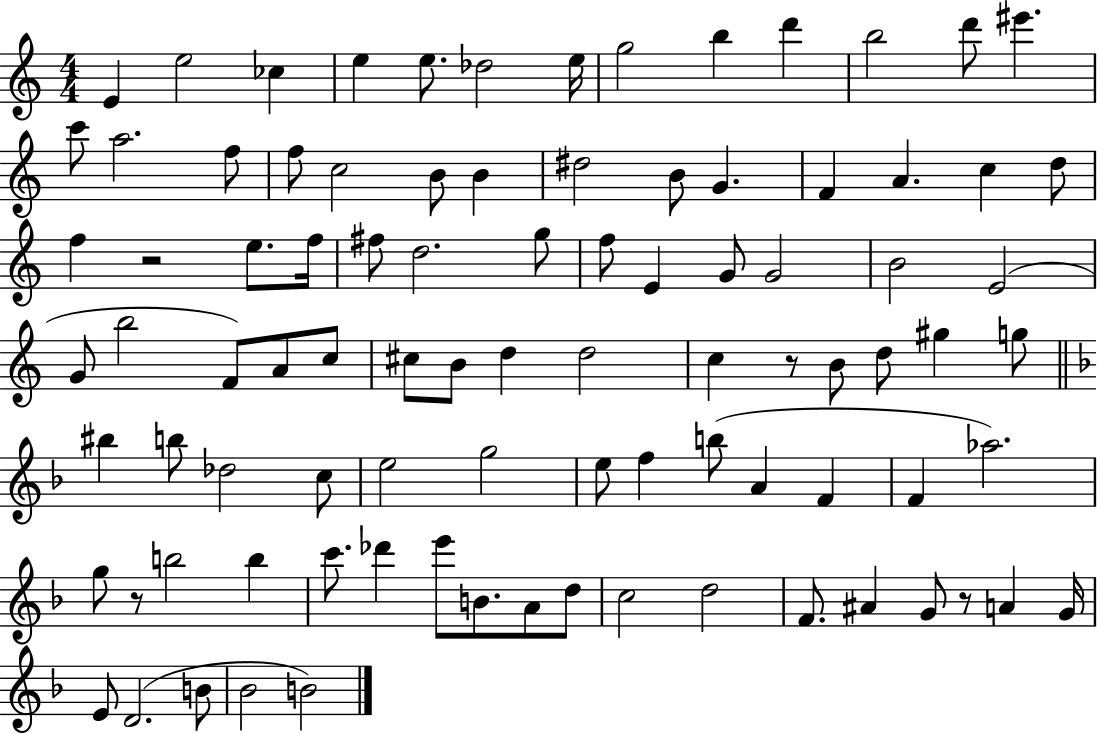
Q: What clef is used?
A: treble